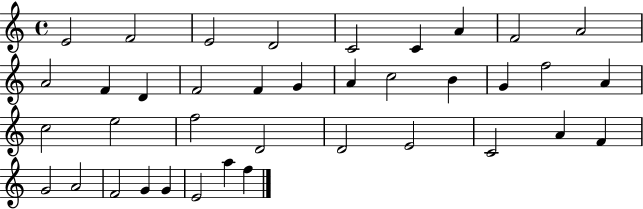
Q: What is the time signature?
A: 4/4